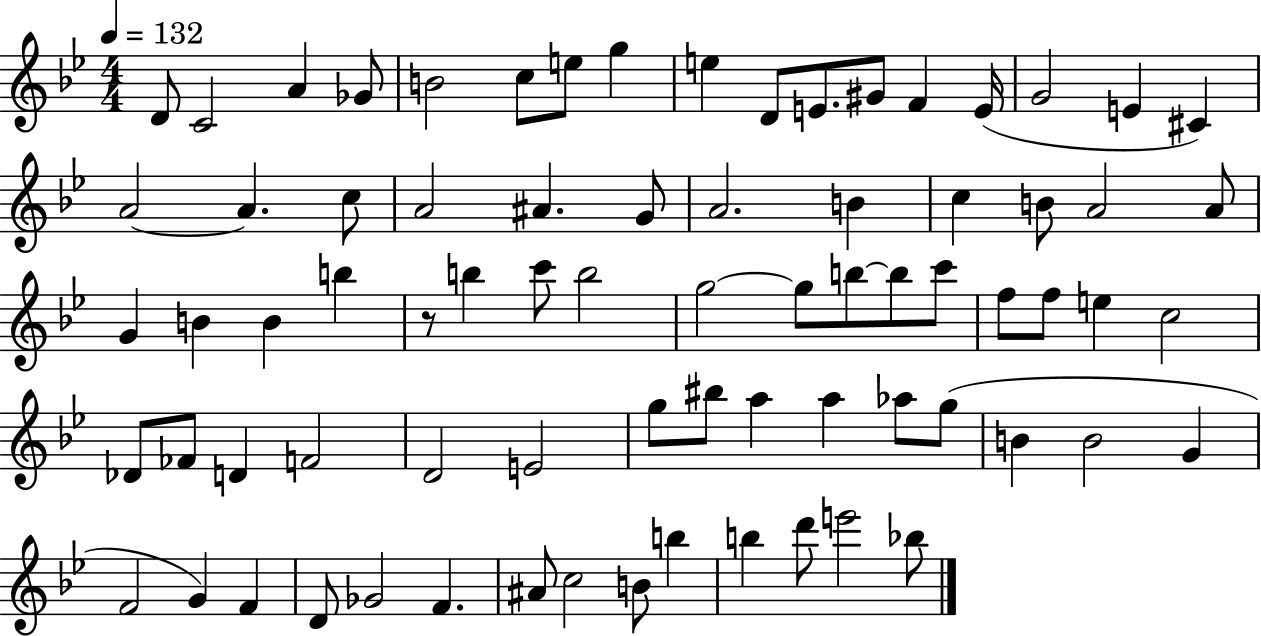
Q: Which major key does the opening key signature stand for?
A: Bb major